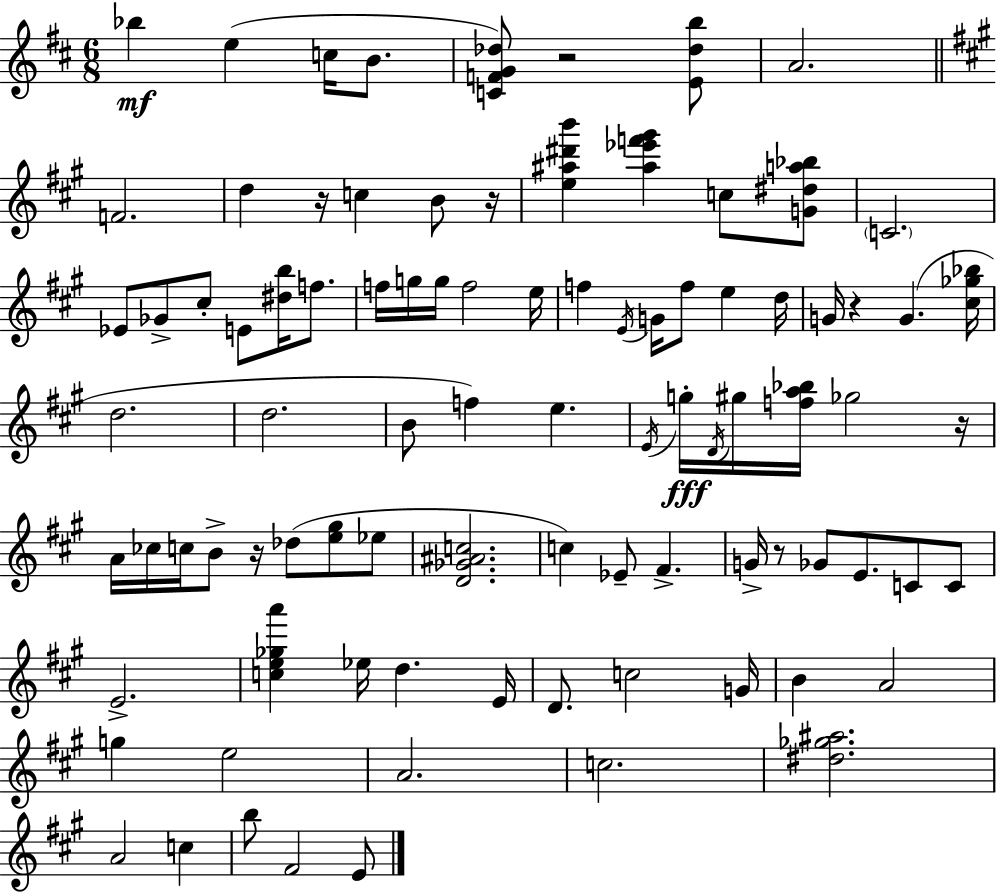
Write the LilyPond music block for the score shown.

{
  \clef treble
  \numericTimeSignature
  \time 6/8
  \key d \major
  bes''4\mf e''4( c''16 b'8. | <c' f' g' des''>8) r2 <e' des'' b''>8 | a'2. | \bar "||" \break \key a \major f'2. | d''4 r16 c''4 b'8 r16 | <e'' ais'' dis''' b'''>4 <ais'' ees''' f''' gis'''>4 c''8 <g' dis'' a'' bes''>8 | \parenthesize c'2. | \break ees'8 ges'8-> cis''8-. e'8 <dis'' b''>16 f''8. | f''16 g''16 g''16 f''2 e''16 | f''4 \acciaccatura { e'16 } g'16 f''8 e''4 d''16 | g'16 r4 g'4.( <cis'' ges'' bes''>16 | \break d''2. | d''2. | b'8 f''4) e''4. | \acciaccatura { e'16 }\fff g''16-. \acciaccatura { d'16 } gis''16 <f'' a'' bes''>16 ges''2 r16 | \break a'16 ces''16 c''16 b'8-> r16 des''8( <e'' gis''>8 ees''8 | <d' ges' ais' c''>2. | c''4) ees'8-- fis'4.-> | g'16-> r8 ges'8 e'8. c'8 c'8 | \break e'2.-> | <c'' e'' ges'' a'''>4 ees''16 d''4. e'16 | d'8. c''2 g'16 | b'4 a'2 | \break g''4 e''2 | a'2. | c''2. | <dis'' ges'' ais''>2. | \break a'2 c''4 | b''8 fis'2 e'8 | \bar "|."
}